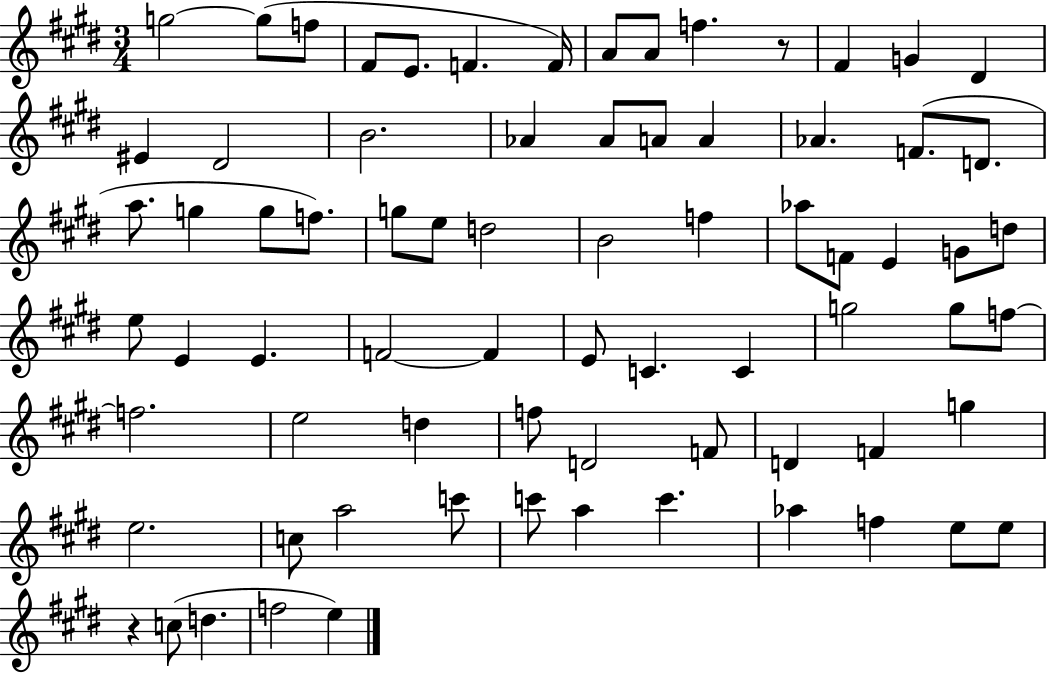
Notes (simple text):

G5/h G5/e F5/e F#4/e E4/e. F4/q. F4/s A4/e A4/e F5/q. R/e F#4/q G4/q D#4/q E#4/q D#4/h B4/h. Ab4/q Ab4/e A4/e A4/q Ab4/q. F4/e. D4/e. A5/e. G5/q G5/e F5/e. G5/e E5/e D5/h B4/h F5/q Ab5/e F4/e E4/q G4/e D5/e E5/e E4/q E4/q. F4/h F4/q E4/e C4/q. C4/q G5/h G5/e F5/e F5/h. E5/h D5/q F5/e D4/h F4/e D4/q F4/q G5/q E5/h. C5/e A5/h C6/e C6/e A5/q C6/q. Ab5/q F5/q E5/e E5/e R/q C5/e D5/q. F5/h E5/q